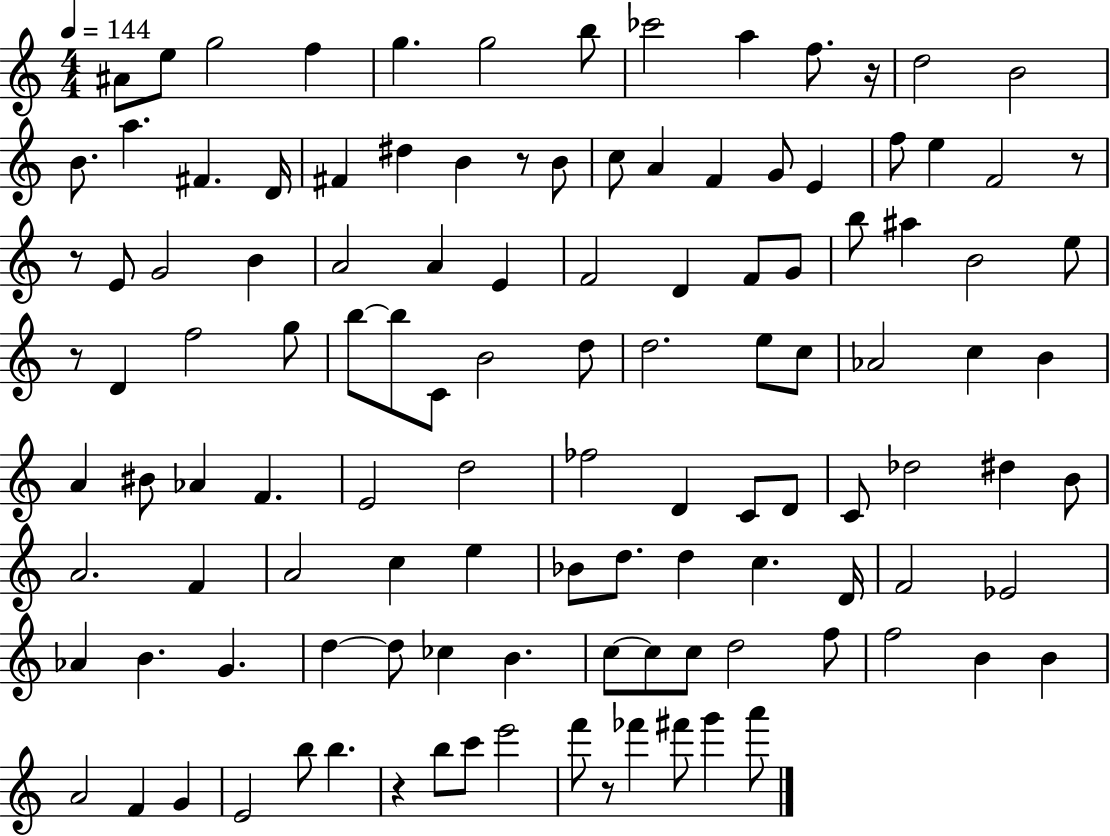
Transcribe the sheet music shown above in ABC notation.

X:1
T:
M:4/4
L:1/8
Q:1/4=144
K:C
^A e g4 f2 | g3 g4 b | _c'4 a2 f3/2 z/2 | d4 B4 |
B3/2 a3 ^F3 D/2 | ^F2 ^d2 B2 z B | c A2 F2 G E2 | f e2 F4 z |
z E G4 B2 | A4 A2 E2 | F4 D2 F G | b ^a2 B4 e |
z D2 f4 g | b- b C B4 d | d6 e c | _A4 c2 B2 |
A2 ^B _A2 F3 | E4 d4 | _f4 D2 C D | C _d4 ^d2 B |
A6 F2 | A4 c2 e2 | _B d3/2 d2 c3 D/2 | F4 _E4 |
_A2 B3 G3 | d2- d _c2 B3 | c- c c d4 f | f4 B2 B2 |
A4 F2 G2 | E4 b b3 | z2 b c' e'4 | f' z _f'2 ^f' g'2 a' |]